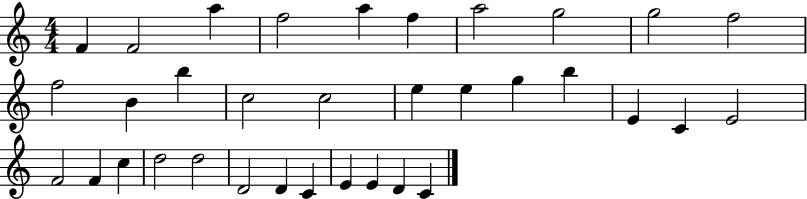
{
  \clef treble
  \numericTimeSignature
  \time 4/4
  \key c \major
  f'4 f'2 a''4 | f''2 a''4 f''4 | a''2 g''2 | g''2 f''2 | \break f''2 b'4 b''4 | c''2 c''2 | e''4 e''4 g''4 b''4 | e'4 c'4 e'2 | \break f'2 f'4 c''4 | d''2 d''2 | d'2 d'4 c'4 | e'4 e'4 d'4 c'4 | \break \bar "|."
}